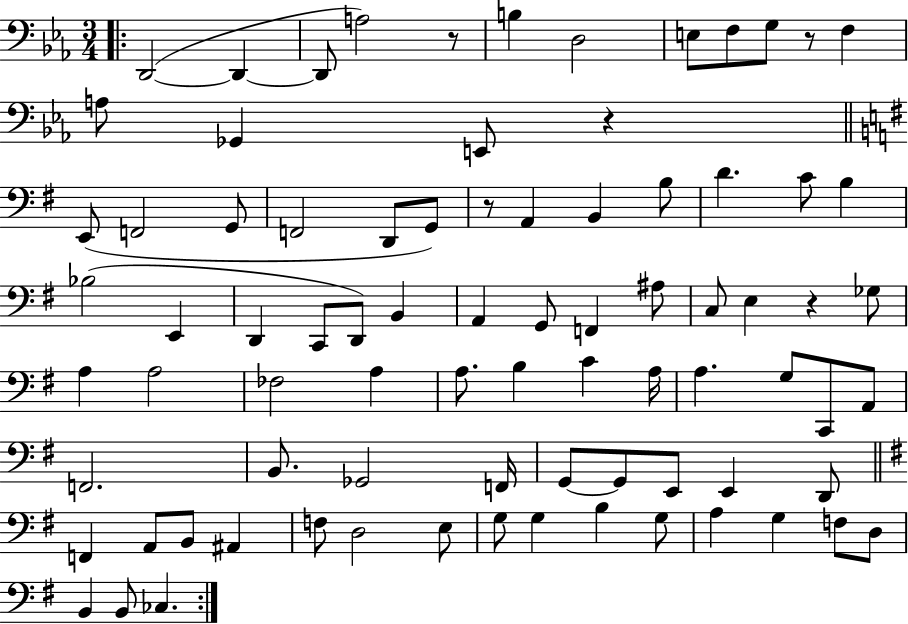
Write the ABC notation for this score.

X:1
T:
M:3/4
L:1/8
K:Eb clef=bass
|: (D,,4- D,,2- | D,, =A,4) z | =B,2 D,4 | =E, F, G, z F,2 |
=A, _G,,2 =E,, z2 ||
K:Em clef=bass
(E,, =F,,4 G,, | =F,,4 D,, G,,) | z A,,2 B,,2 B, | D3 C B,2 |
(_B,4 E,,2 | D,,2 C,, D,,) B,,2 | A,,2 G,, =F,,2 ^A, | C, E,2 z2 _G, |
A,2 A,4 | _F,4 A,2 | A,3/2 B,2 C2 A,/2 | A,3 G, C,, A,, |
=F,,6 | B,,3/2 _G,,4 =F,,/2 | G,,- G,, E,, E,,2 D,, ||
K:G clef=bass
=F,,2 A,, B,, ^A,,2 | =F, D,4 E, | G, G,2 B,2 G, | A,2 G,2 =F, D, |
B,,2 B,, _C,3 :|